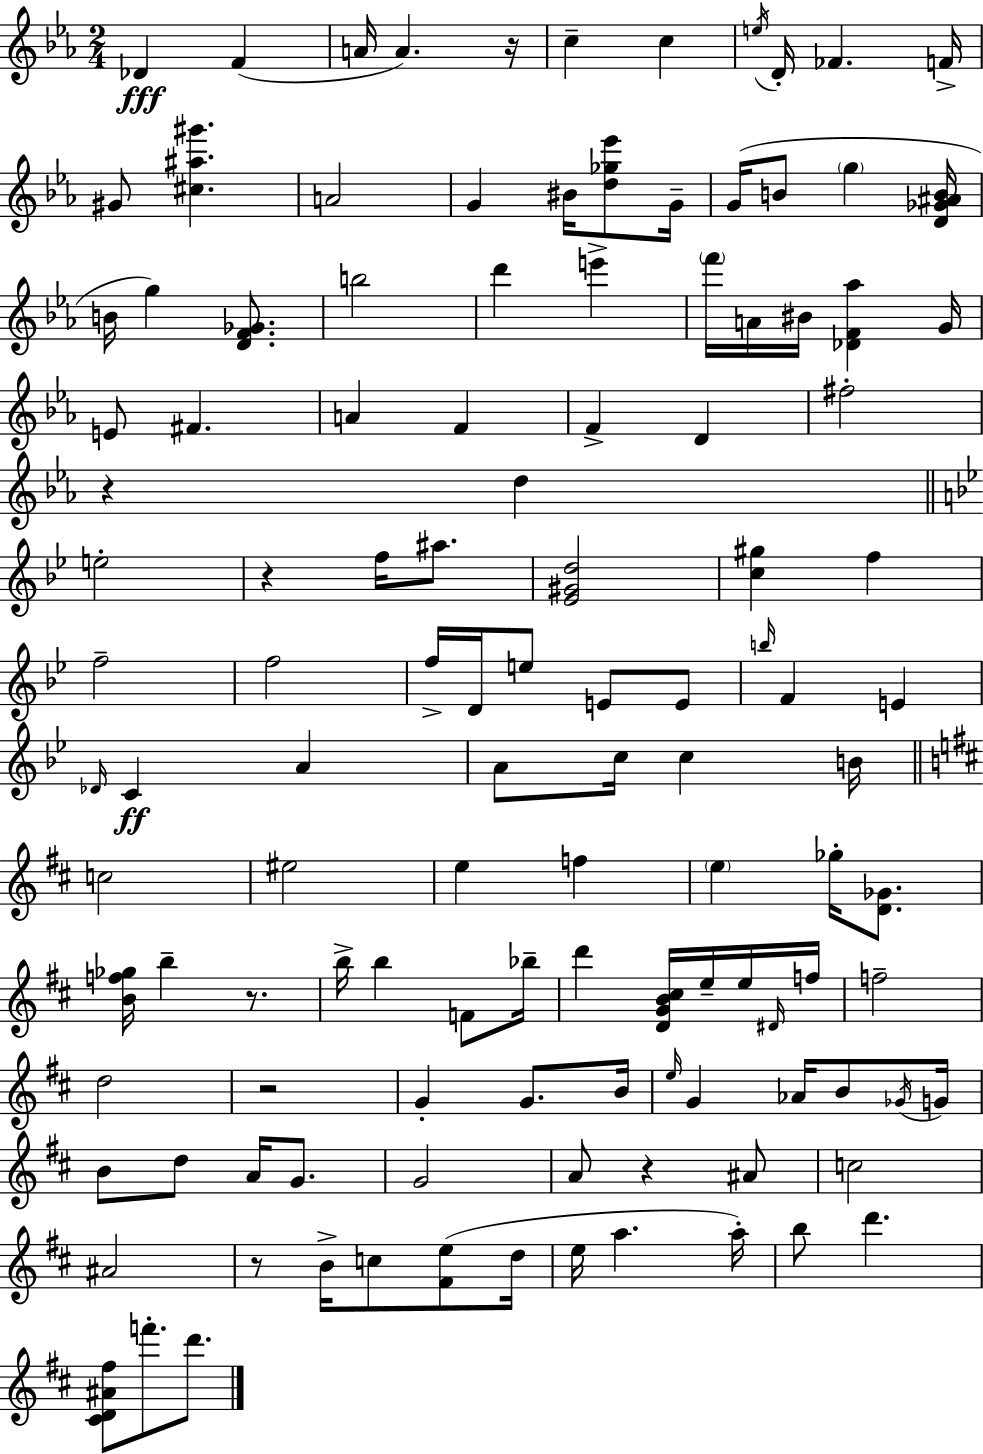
Db4/q F4/q A4/s A4/q. R/s C5/q C5/q {E5/s} D4/s Fb4/q. F4/s G#4/e [C#5,A#5,G#6]/q. A4/h G4/q B#4/s [D5,Gb5,Eb6]/e G4/s G4/s B4/e G5/q [D4,Gb4,A#4,B4]/s B4/s G5/q [D4,F4,Gb4]/e. B5/h D6/q E6/q F6/s A4/s B#4/s [Db4,F4,Ab5]/q G4/s E4/e F#4/q. A4/q F4/q F4/q D4/q F#5/h R/q D5/q E5/h R/q F5/s A#5/e. [Eb4,G#4,D5]/h [C5,G#5]/q F5/q F5/h F5/h F5/s D4/s E5/e E4/e E4/e {B5/s} F4/q E4/q {Db4/s} C4/q A4/q A4/e C5/s C5/q B4/s C5/h E#5/h E5/q F5/q E5/q Gb5/s [D4,Gb4]/e. [B4,F5,Gb5]/s B5/q R/e. B5/s B5/q F4/e Bb5/s D6/q [D4,G4,B4,C#5]/s E5/s E5/s {D#4/s} F5/s F5/h D5/h R/h G4/q G4/e. B4/s {E5/s} G4/q Ab4/s B4/e {Gb4/s} G4/s B4/e D5/e A4/s G4/e. G4/h A4/e R/q A#4/e C5/h A#4/h R/e B4/s C5/e [F#4,E5]/e D5/s E5/s A5/q. A5/s B5/e D6/q. [C#4,D4,A#4,F#5]/e F6/e. D6/e.